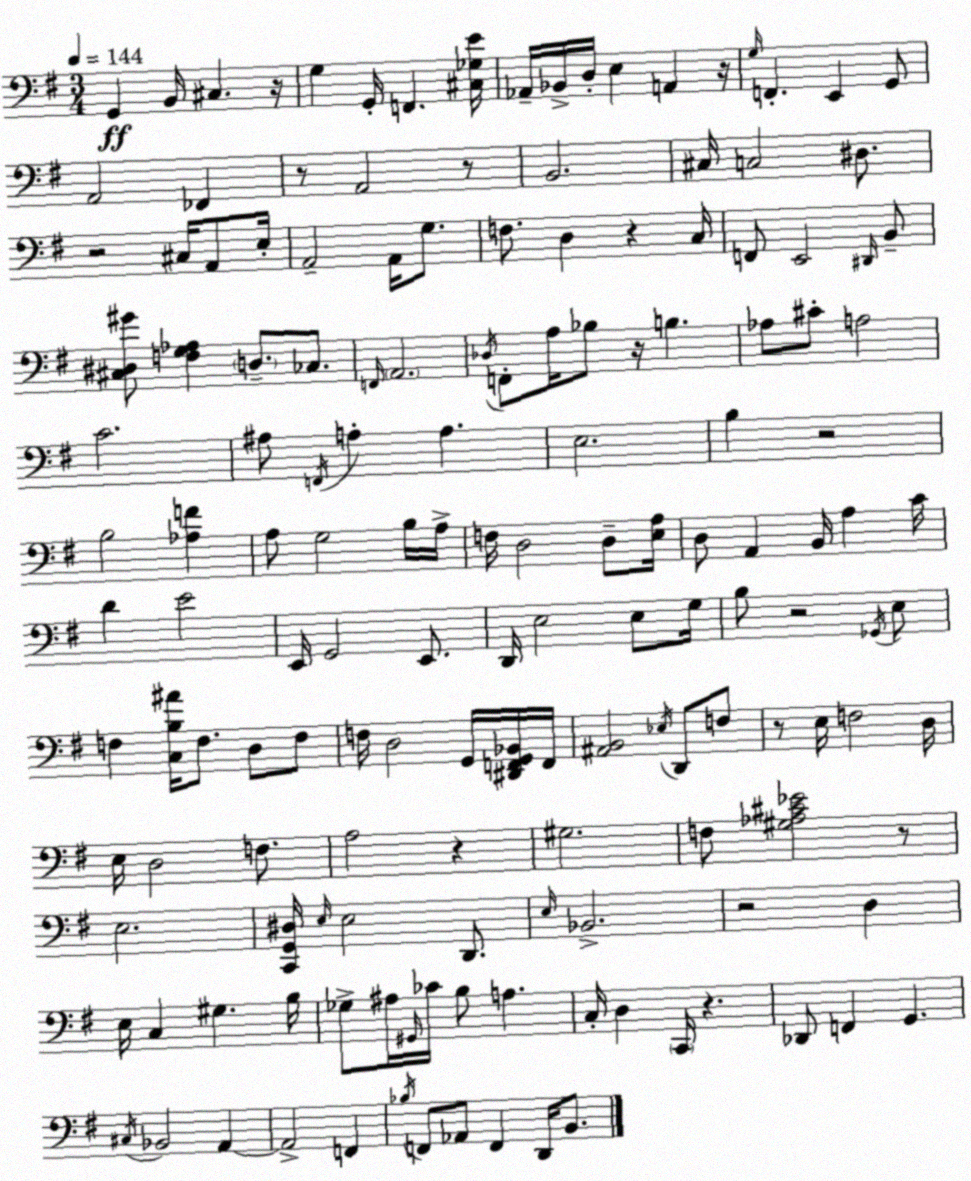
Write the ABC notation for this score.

X:1
T:
M:3/4
L:1/8
Q:1/4=144
K:G clef=bass
!ff!G,,2 B,,/2 ^C,3 z/2 | G,2 .G,,/2 =F,,3 [^C,_G,E]/2 | !tenuto!_A,,/2 !accent!_B,,/2 .D,/2 E,2 =A,,2 z/2 | {G,/2} .=F,,3 E,,2 G,, |
A,,4 _F,,2 | z A,,4 z | B,,6 | ^C,/2 =C,4 ^D,3/2 |
z4 ^C,/2 A,, .E,/2 | !tenuto!A,,4 A,,/2 G,3/2 | =F,3/2 D,2 z2 C,/2 | =F,, E,,4 {^D,,/2} !tenuto!B,, |
[^C,^D,^G] [=F,=G,_A,]2 !tenuto!=D,3/2 _C,3/2 | {=F,,/2} A,,6 | {/_D,/2} .=F,, A,/2 _B, z/2 =B,3 | _A, .^C =A,4 |
C6 | ^A, {/=F,,/2} .=A,2 =A,3 | E,6 | B,2 z4 |
B,4 [_A,=F]2 | A, G,4 B,/2 !accent!A,/2 | =F,/2 D,4 !tenuto!D, [E,A,]/2 | D, A,,2 B,,/2 A,2 C/2 |
D2 E4 | E,,/2 G,,4 E,,3/2 | D,,/2 E,4 E, G,/2 | B, z4 {/_G,,/2} E, |
=F,2 [C,B,^A]/2 =F,3/2 D, =F, | =F,/2 D,4 G,,/2 [^D,,=F,,G,,_B,,]/2 =F,,/2 | [^A,,B,,]4 {/_E,/2} D,, =F, | z E,/2 =F,4 D,/2 |
E,/2 D,4 =F,3/2 | A,4 z2 | ^G,6 | =F, [^G,_A,^C_E]4 z |
E,6 | [C,,G,,^D,]/2 {E,/2} E,4 =D,,3/2 | {E,/2} !accent!_B,,6 | z4 D,2 |
E,/2 C,2 ^G,3 B,/2 | !accent!_G, ^A,/2 {^G,,/2} _C/2 B, =A,3 | .C,/2 D,2 C,,/2 z3 | _D,, =F,,2 G,,3 |
{/^C,/2} _B,,4 A,,2- | !accent!A,,4 =F,,2 | {/_B,/2} =F,, _A,, =F,,2 D,,/2 =B,,3/2 |]